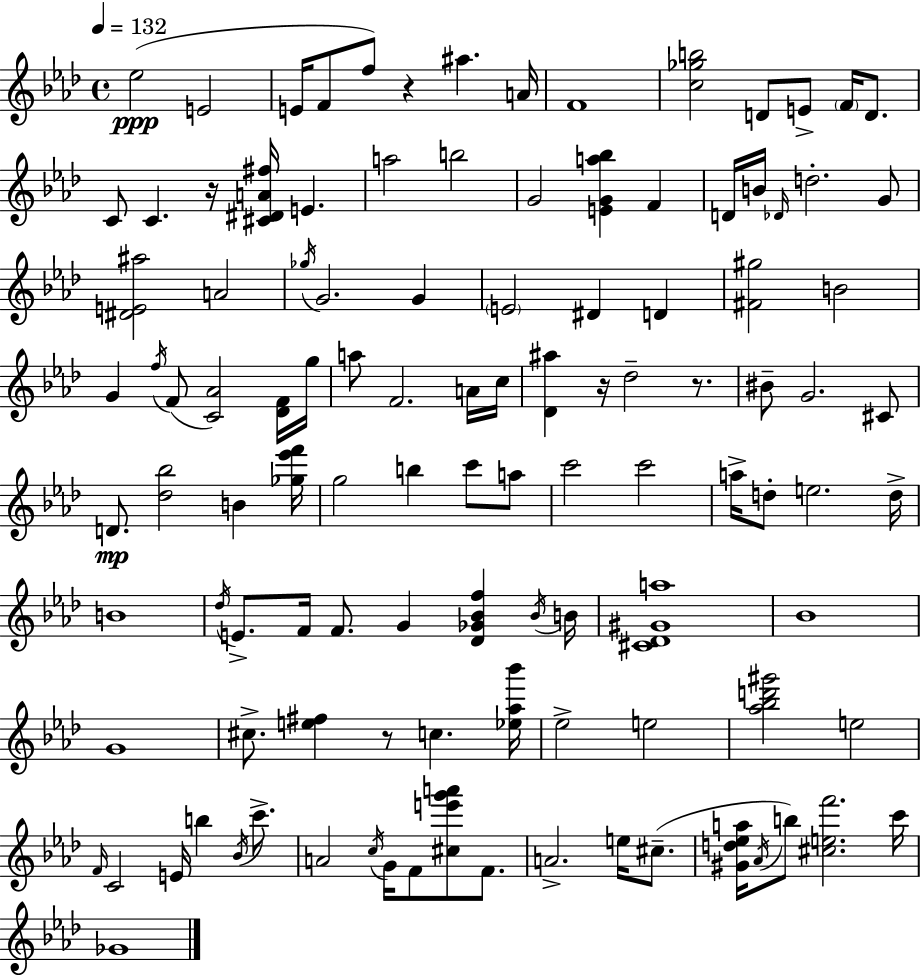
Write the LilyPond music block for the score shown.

{
  \clef treble
  \time 4/4
  \defaultTimeSignature
  \key f \minor
  \tempo 4 = 132
  ees''2(\ppp e'2 | e'16 f'8 f''8) r4 ais''4. a'16 | f'1 | <c'' ges'' b''>2 d'8 e'8-> \parenthesize f'16 d'8. | \break c'8 c'4. r16 <cis' dis' a' fis''>16 e'4. | a''2 b''2 | g'2 <e' g' a'' bes''>4 f'4 | d'16 b'16 \grace { des'16 } d''2.-. g'8 | \break <dis' e' ais''>2 a'2 | \acciaccatura { ges''16 } g'2. g'4 | \parenthesize e'2 dis'4 d'4 | <fis' gis''>2 b'2 | \break g'4 \acciaccatura { f''16 }( f'8 <c' aes'>2) <des' f'>16 g''16 | a''8 f'2. a'16 c''16 | <des' ais''>4 r16 des''2-- r8. | bis'8-- g'2. cis'8 | \break d'8.\mp <des'' bes''>2 b'4 <ges'' ees''' f'''>16 | g''2 b''4 c'''8 a''8 | c'''2 c'''2 | a''16-> d''8-. e''2. d''16-> | \break b'1 | \acciaccatura { des''16 } e'8.-> f'16 f'8. g'4 <des' ges' bes' f''>4 \acciaccatura { bes'16 } b'16 | <cis' des' gis' a''>1 | bes'1 | \break g'1 | cis''8.-> <e'' fis''>4 r8 c''4. <ees'' aes'' bes'''>16 | ees''2-> e''2 | <aes'' bes'' d''' gis'''>2 e''2 | \break \grace { f'16 } c'2 e'16 b''4 \acciaccatura { bes'16 } c'''8.-> | a'2 \acciaccatura { c''16 } g'16 f'8 <cis'' e''' g''' a'''>8 f'8. | a'2.-> e''16 cis''8.--( | <gis' d'' ees'' a''>16 \acciaccatura { aes'16 } b''8) <cis'' e'' f'''>2. c'''16 | \break ges'1 | \bar "|."
}